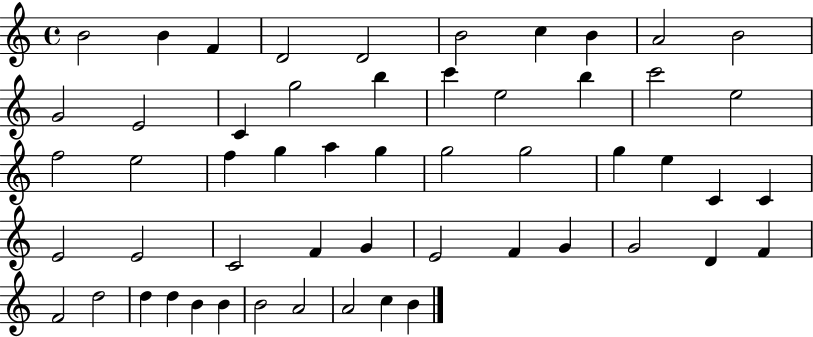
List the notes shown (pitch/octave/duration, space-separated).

B4/h B4/q F4/q D4/h D4/h B4/h C5/q B4/q A4/h B4/h G4/h E4/h C4/q G5/h B5/q C6/q E5/h B5/q C6/h E5/h F5/h E5/h F5/q G5/q A5/q G5/q G5/h G5/h G5/q E5/q C4/q C4/q E4/h E4/h C4/h F4/q G4/q E4/h F4/q G4/q G4/h D4/q F4/q F4/h D5/h D5/q D5/q B4/q B4/q B4/h A4/h A4/h C5/q B4/q